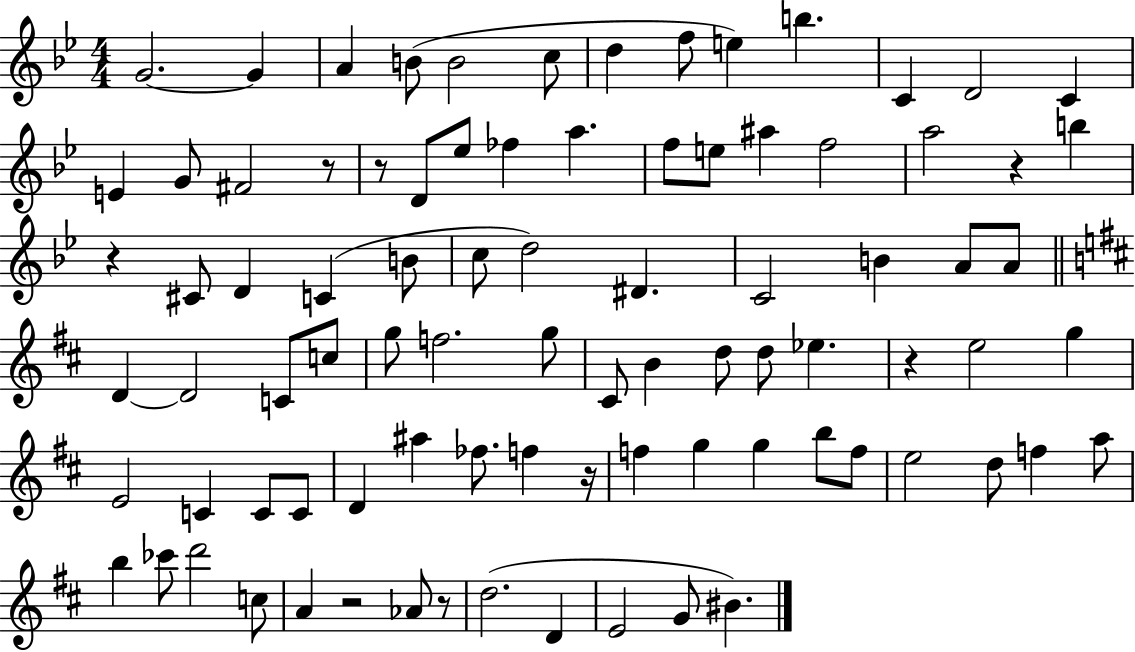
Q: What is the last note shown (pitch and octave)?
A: B#4